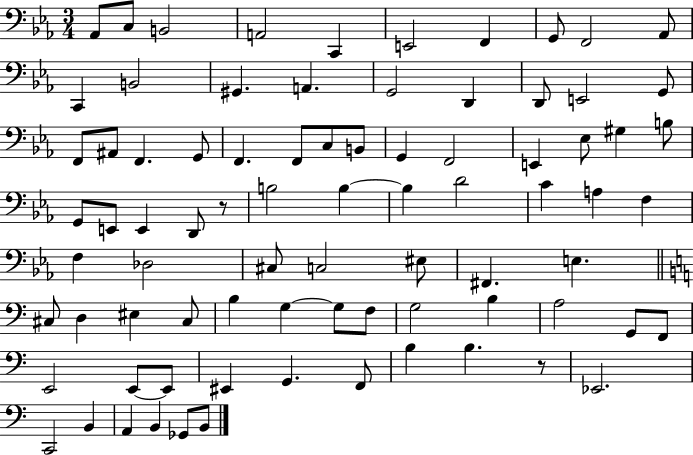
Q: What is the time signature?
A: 3/4